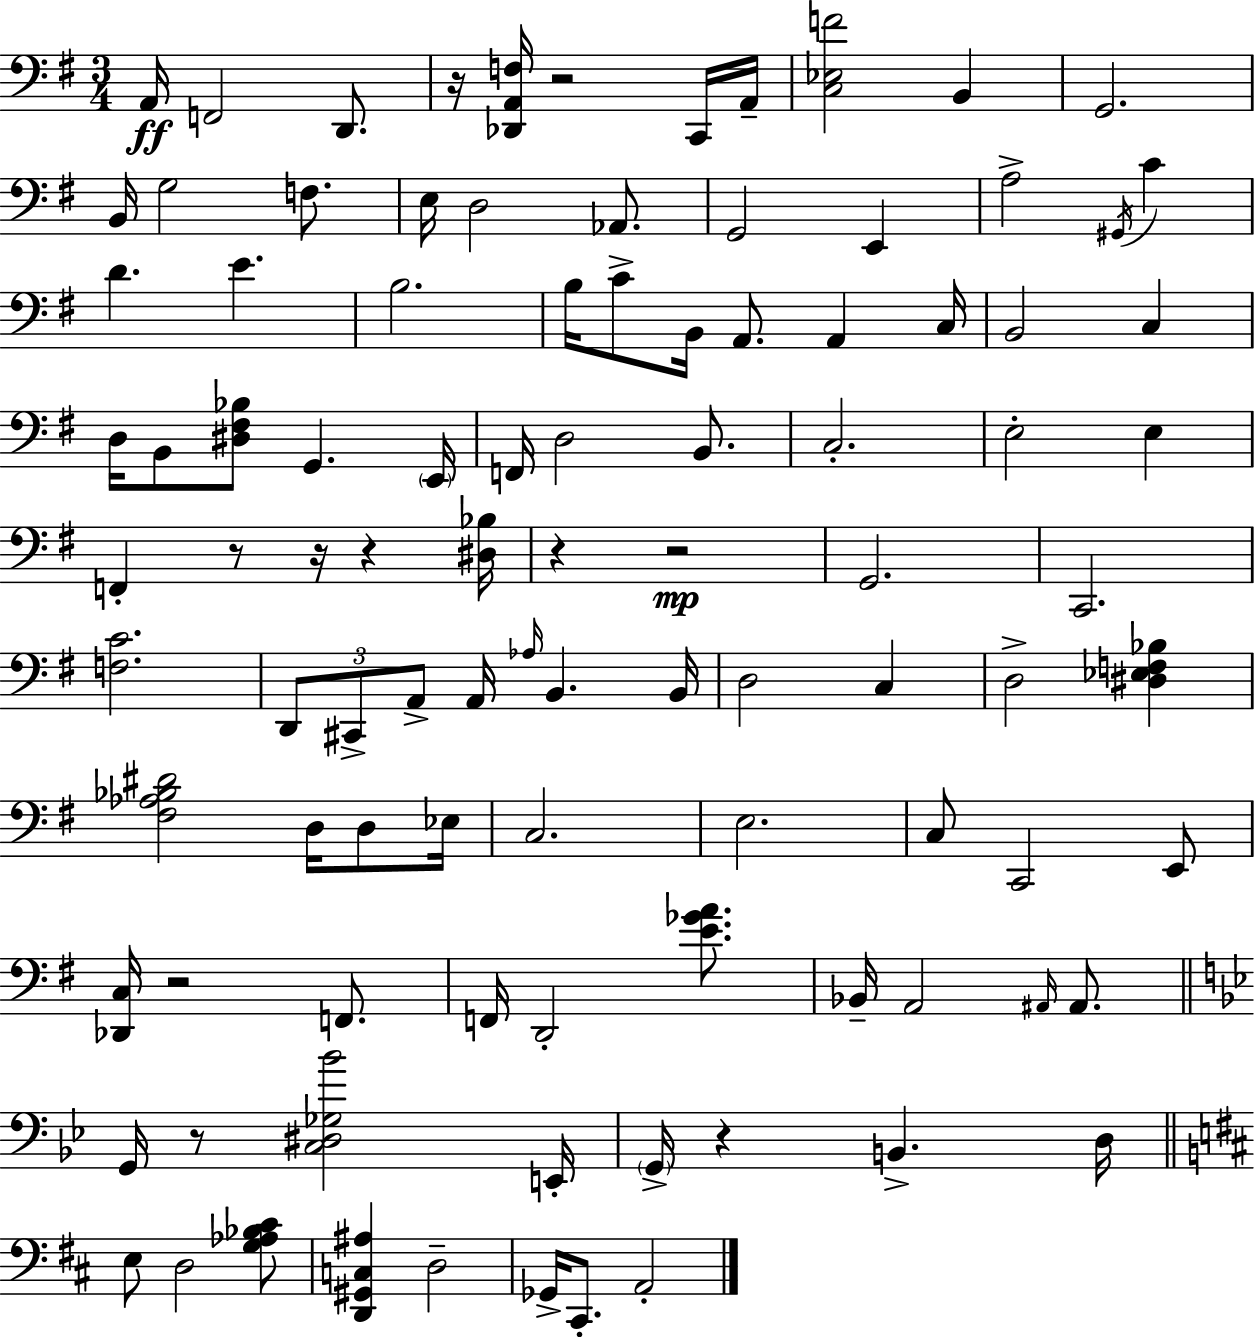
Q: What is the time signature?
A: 3/4